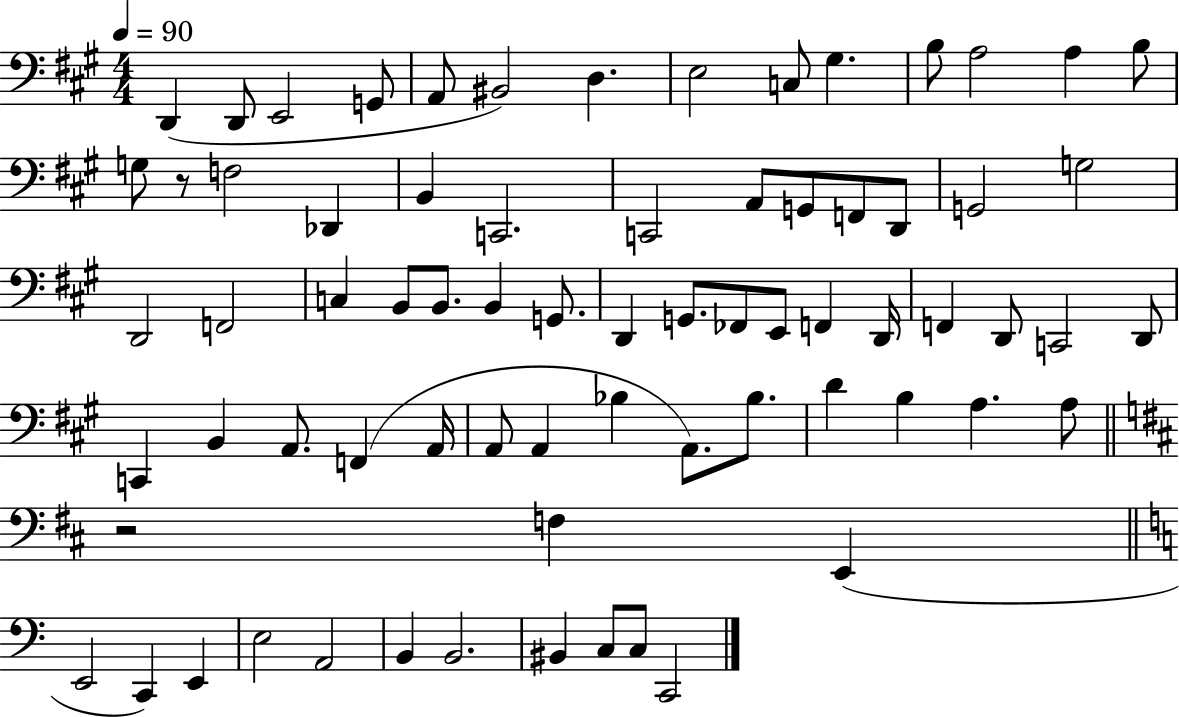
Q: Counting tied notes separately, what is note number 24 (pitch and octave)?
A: D2